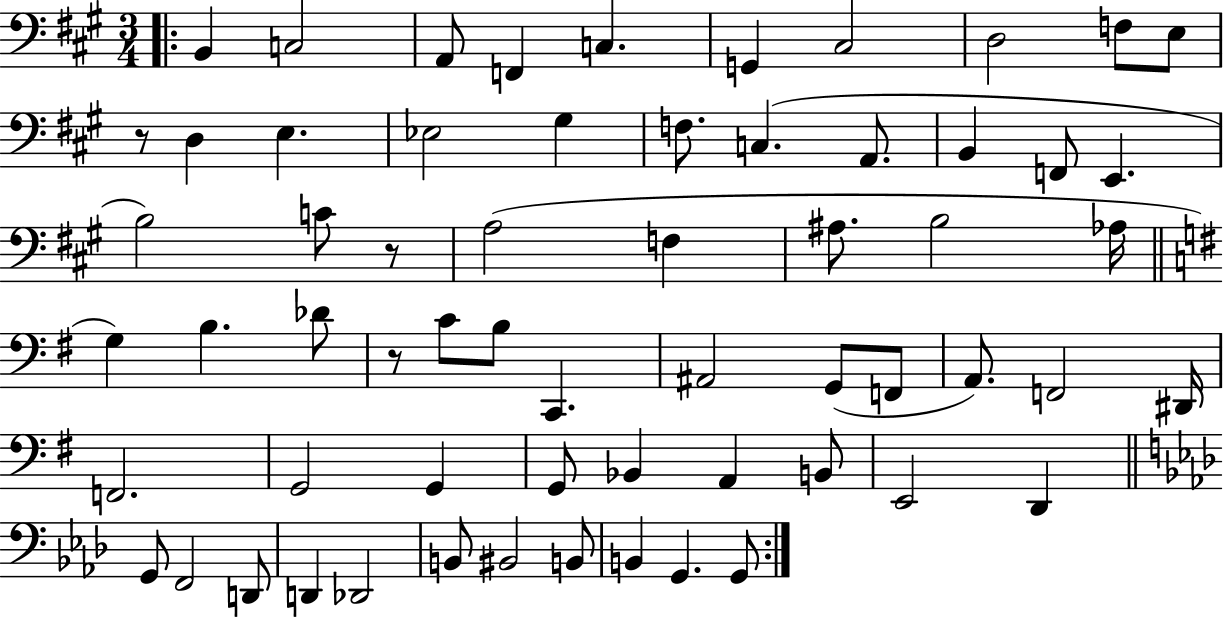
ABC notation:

X:1
T:
M:3/4
L:1/8
K:A clef=bass
|: B,,2 =C,4 | A,, =F,,2 =C,3 | =G,,2 C,4 | D,4 =F, E, |
z D,2 E,3 | _E,4 G,2 | =F,3/2 (=C,3 A,,3/2 | B,,2 =F,, E,,3 |
B,4) =C z | (A,4 =F,2 | ^A,3/2 B,4 _A,/2 ||
K:Em clef=bass
G,2) B,3 _D | z C B, C,,3 | ^A,,4 (G,, =F,, | A,,3/2) =F,,4 ^D,,/2 |
=F,,6 | G,,4 G,,2 | G,, _B,,2 A,,2 =B,, | E,,4 D,,2 ||
K:Ab clef=bass
G,, F,,4 =D,, | =D,,2 _D,,4 | =B,, ^B,,4 =B,, | =B,,2 G,,3 G,, :|